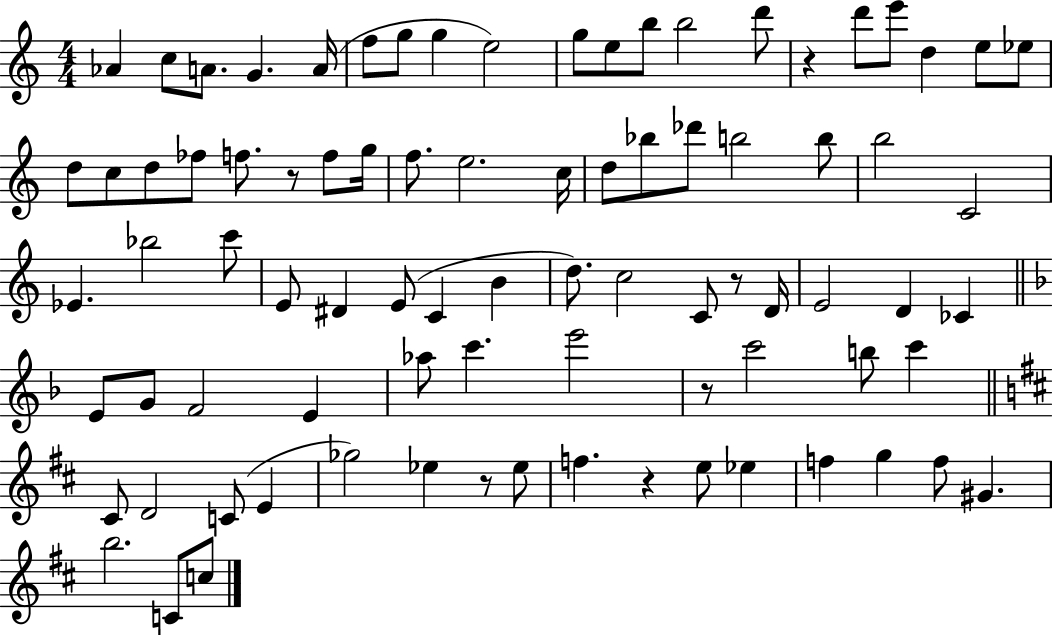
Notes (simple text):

Ab4/q C5/e A4/e. G4/q. A4/s F5/e G5/e G5/q E5/h G5/e E5/e B5/e B5/h D6/e R/q D6/e E6/e D5/q E5/e Eb5/e D5/e C5/e D5/e Fb5/e F5/e. R/e F5/e G5/s F5/e. E5/h. C5/s D5/e Bb5/e Db6/e B5/h B5/e B5/h C4/h Eb4/q. Bb5/h C6/e E4/e D#4/q E4/e C4/q B4/q D5/e. C5/h C4/e R/e D4/s E4/h D4/q Cb4/q E4/e G4/e F4/h E4/q Ab5/e C6/q. E6/h R/e C6/h B5/e C6/q C#4/e D4/h C4/e E4/q Gb5/h Eb5/q R/e Eb5/e F5/q. R/q E5/e Eb5/q F5/q G5/q F5/e G#4/q. B5/h. C4/e C5/e